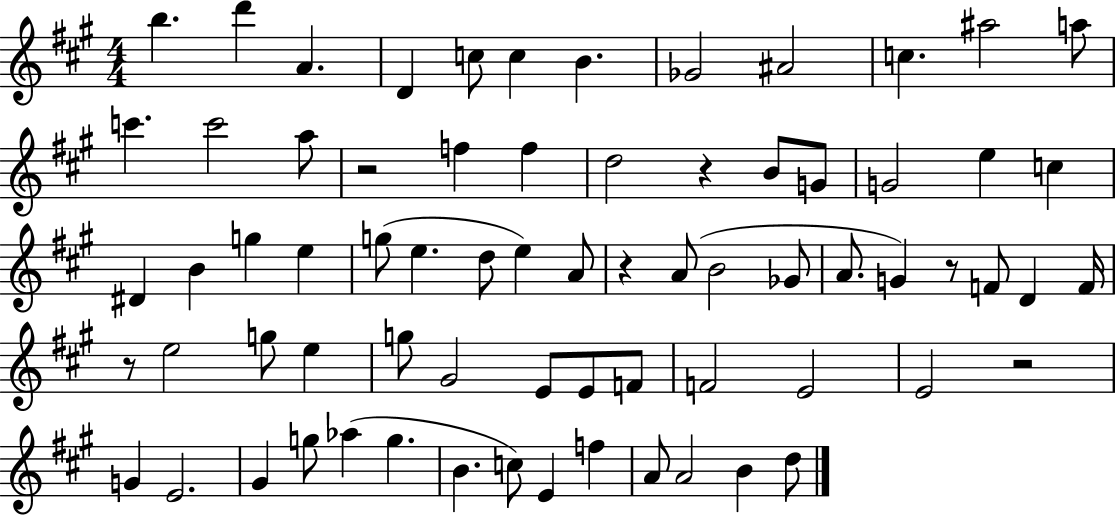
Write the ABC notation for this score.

X:1
T:
M:4/4
L:1/8
K:A
b3 d'2 A3 | D2 =c =c2 B3 | _G4 ^A4 | =c3 ^a4 =a |
=c'3 =c'4 a | z4 =f2 =f2 | d4 z2 B =G | =G4 e2 =c2 |
^D2 B2 =g2 e2 | (=g e3 d e2) A | z2 (A B4 _G | A3/2 =G2) z =F D2 =F/2 |
z e4 =g e2 | =g ^G4 E E =F | =F4 E4 | E4 z4 |
=G2 E6 | G2 =g (_a2 =g3 | B3 =c) E2 =f2 | A A4 B2 d |]